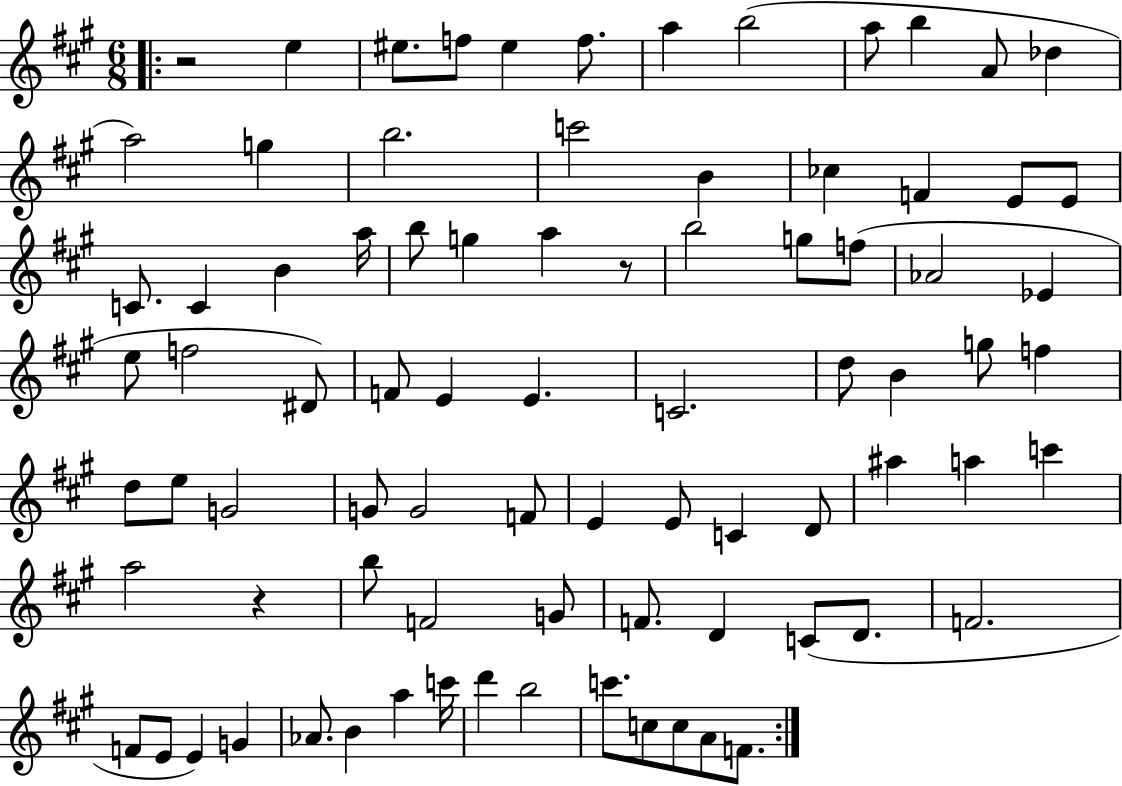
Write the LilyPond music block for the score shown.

{
  \clef treble
  \numericTimeSignature
  \time 6/8
  \key a \major
  \repeat volta 2 { \bar ".|:" r2 e''4 | eis''8. f''8 eis''4 f''8. | a''4 b''2( | a''8 b''4 a'8 des''4 | \break a''2) g''4 | b''2. | c'''2 b'4 | ces''4 f'4 e'8 e'8 | \break c'8. c'4 b'4 a''16 | b''8 g''4 a''4 r8 | b''2 g''8 f''8( | aes'2 ees'4 | \break e''8 f''2 dis'8) | f'8 e'4 e'4. | c'2. | d''8 b'4 g''8 f''4 | \break d''8 e''8 g'2 | g'8 g'2 f'8 | e'4 e'8 c'4 d'8 | ais''4 a''4 c'''4 | \break a''2 r4 | b''8 f'2 g'8 | f'8. d'4 c'8( d'8. | f'2. | \break f'8 e'8 e'4) g'4 | aes'8. b'4 a''4 c'''16 | d'''4 b''2 | c'''8. c''8 c''8 a'8 f'8. | \break }
}